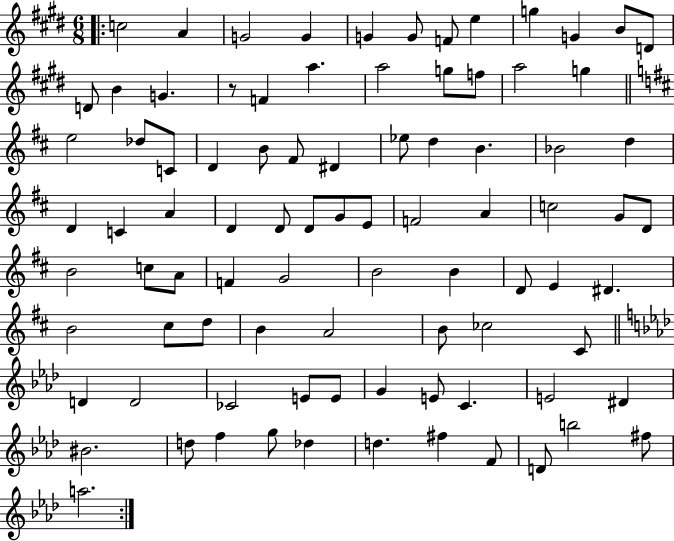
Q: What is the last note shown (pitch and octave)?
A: A5